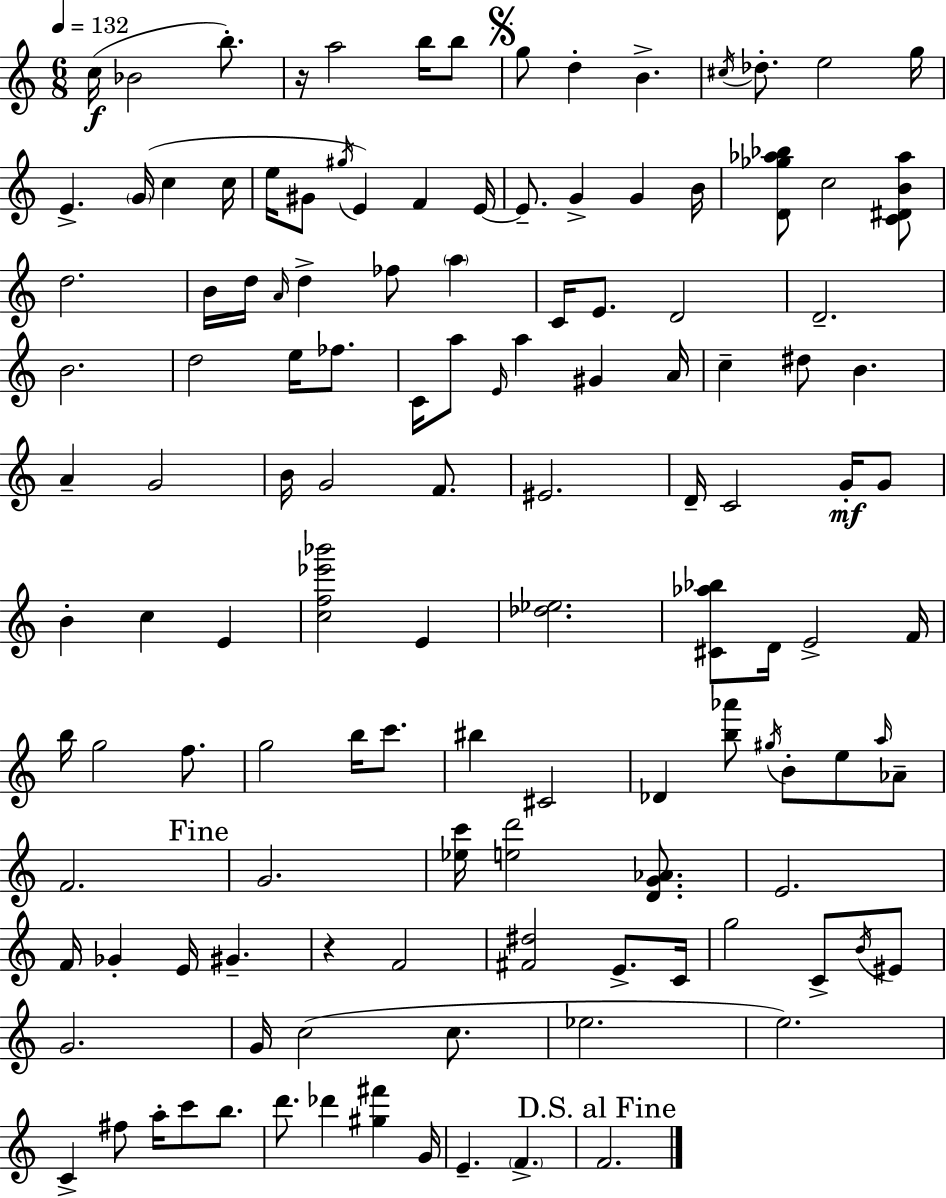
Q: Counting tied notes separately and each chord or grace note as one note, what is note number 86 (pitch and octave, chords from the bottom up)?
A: B4